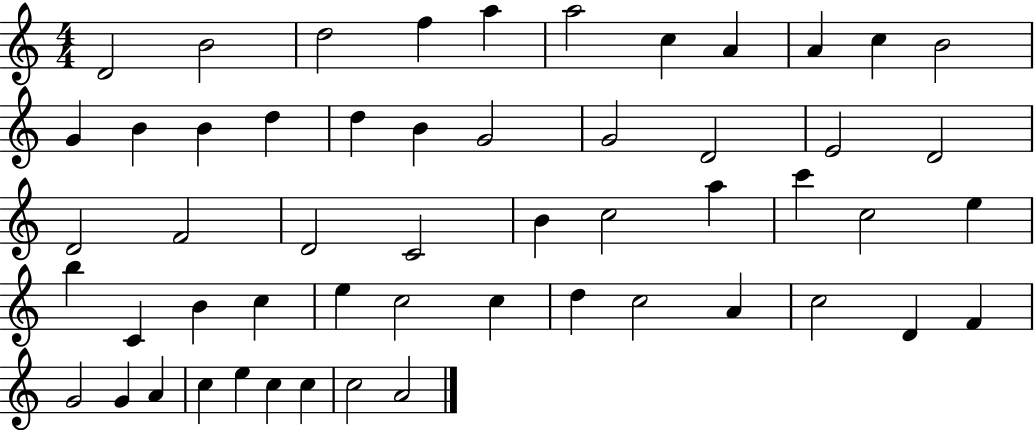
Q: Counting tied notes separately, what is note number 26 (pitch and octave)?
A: C4